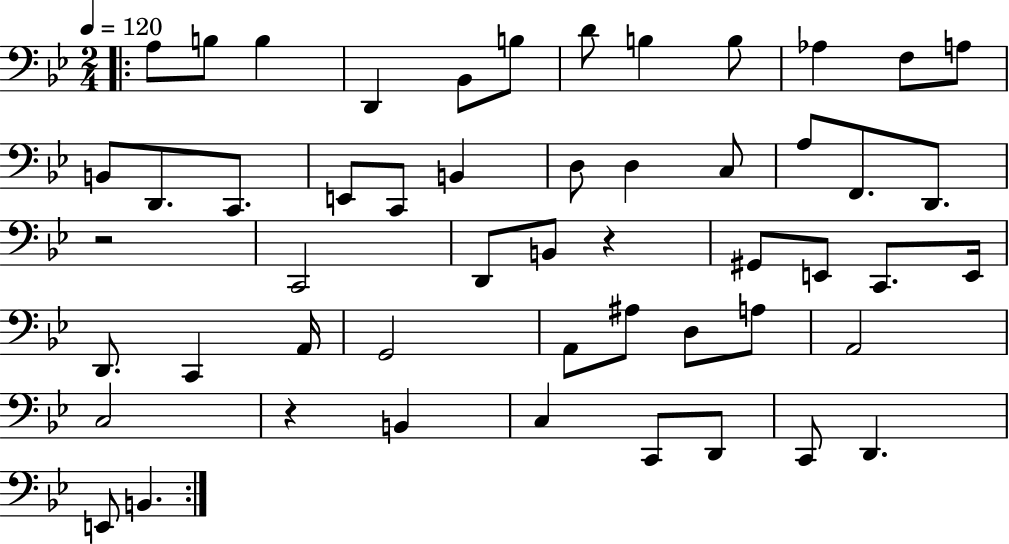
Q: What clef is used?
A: bass